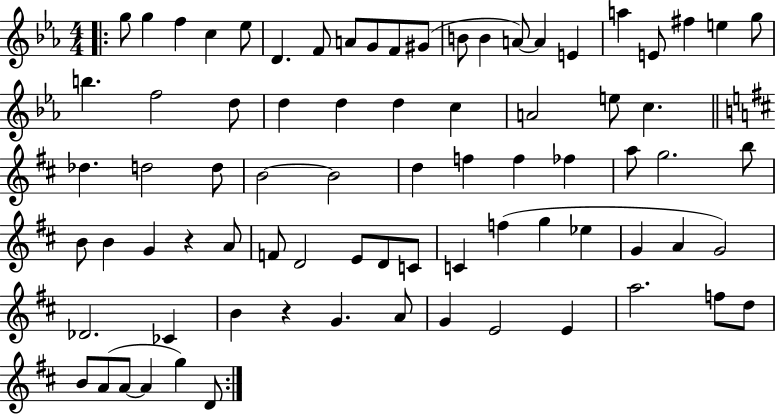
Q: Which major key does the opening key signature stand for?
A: Eb major